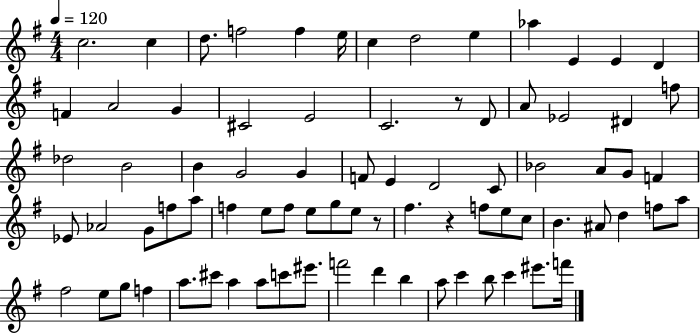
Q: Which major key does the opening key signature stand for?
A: G major